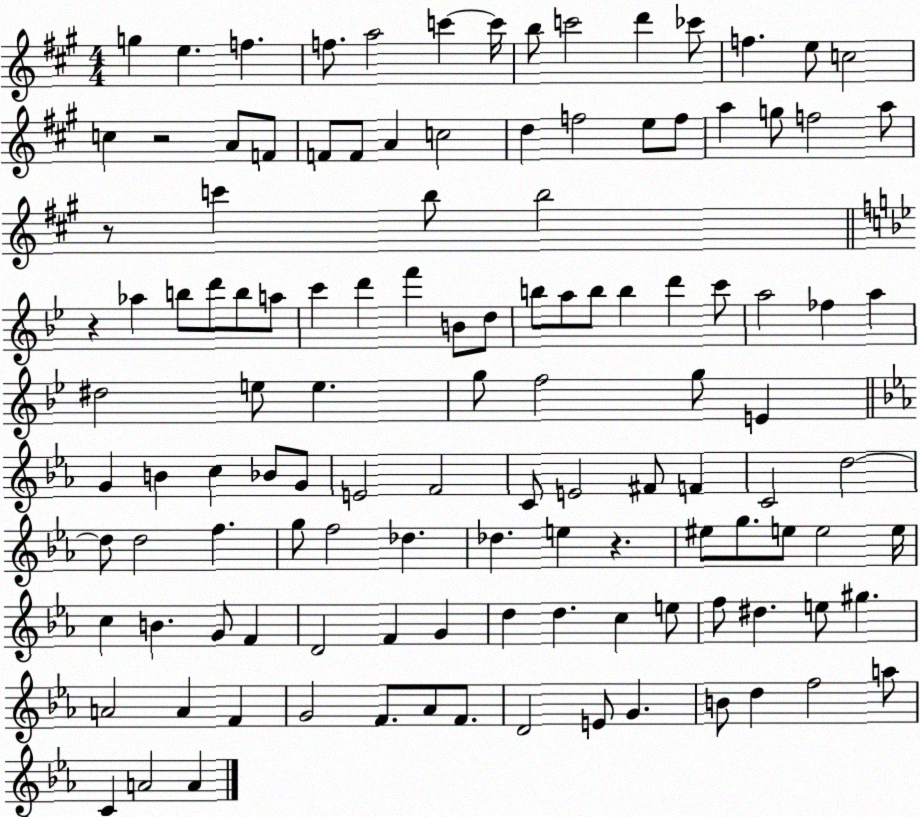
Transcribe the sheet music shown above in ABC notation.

X:1
T:
M:4/4
L:1/8
K:A
=g2 e3 =f3 | =f3/2 a4 =c'2- =c'/2 | b =c'4 d'2 _c' | =f3 e =c4 |
=c2 z4 A =F | =F =F A2 =c4 | d2 =f4 e =f | a2 =g =f4 a |
z =c'2 b b4 ||
K:Bb
z2 _a2 =b d' =b =a | c'2 d'2 f'2 =B d | =b a =b =b2 d'2 c' | a4 _f2 a2 |
^d4 =e =e3 | g f4 g =E2 ||
K:Cm
G2 =B2 c2 _B G | =E4 F4 | C =E4 ^F =F2 | C4 d4- |
d d4 f3 | g f4 _d3 | _d3 =e2 z3 | ^e g3/2 =e =e4 =e/2 |
c2 =B3 G F2 | D4 F2 G2 | d2 d3 c2 =e | f ^d3 =e ^g3 |
=A4 =A2 F2 | G4 F3/2 A F3/2 | D4 =E G3 | =B d2 f4 =a |
C2 =A4 =A2 |]